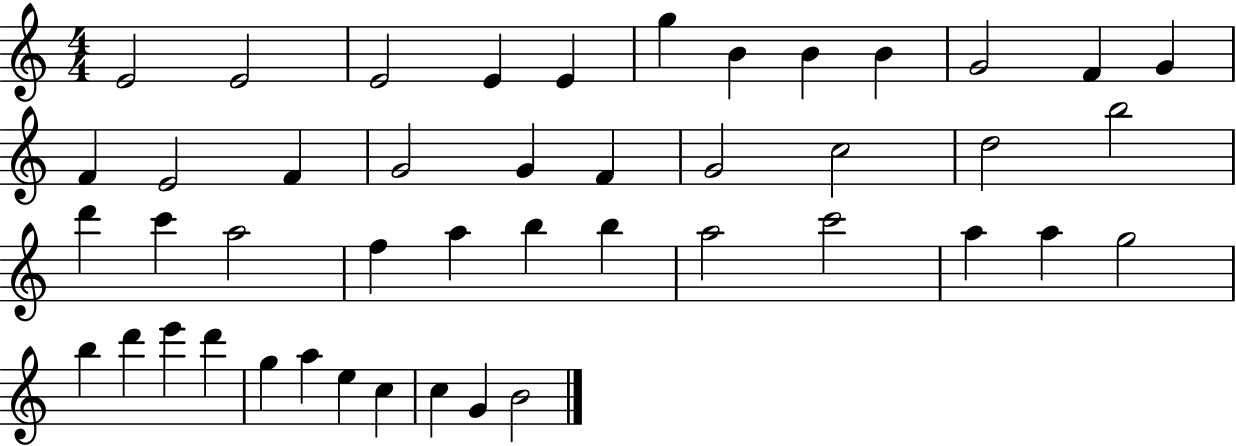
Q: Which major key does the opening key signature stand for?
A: C major